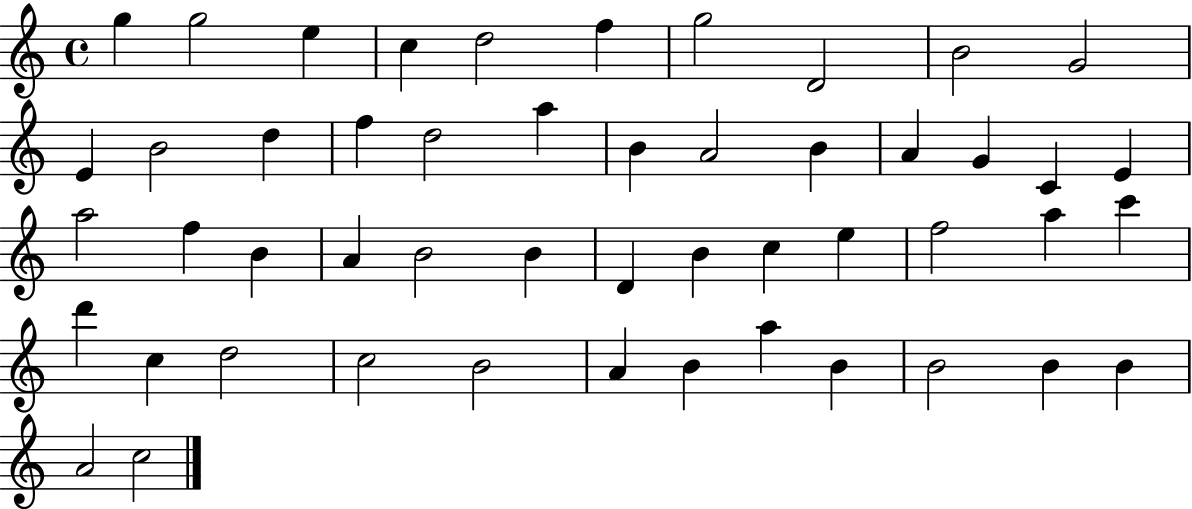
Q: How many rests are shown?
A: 0